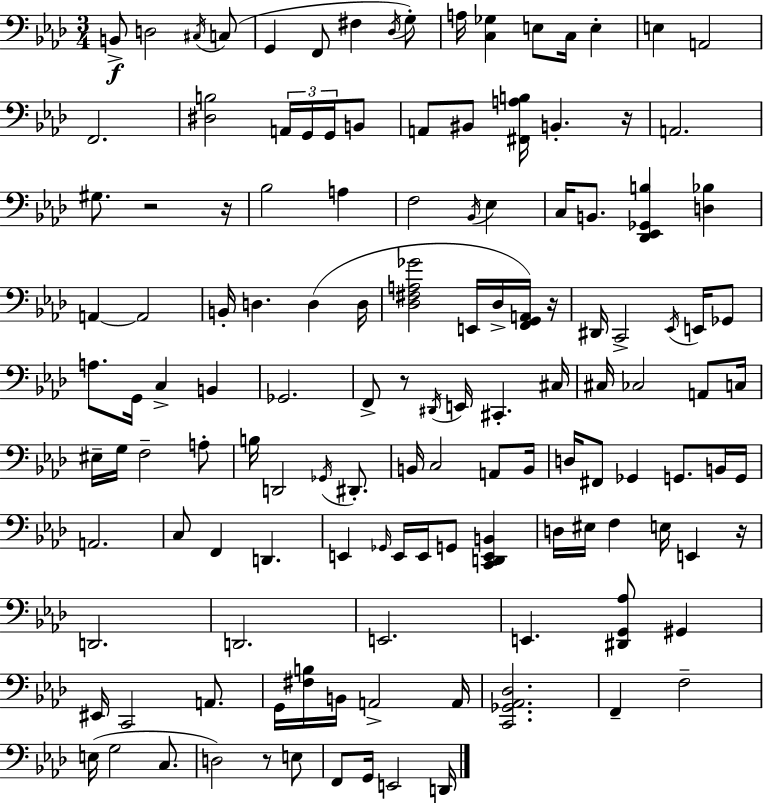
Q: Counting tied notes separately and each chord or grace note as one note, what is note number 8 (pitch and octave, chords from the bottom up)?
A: Db3